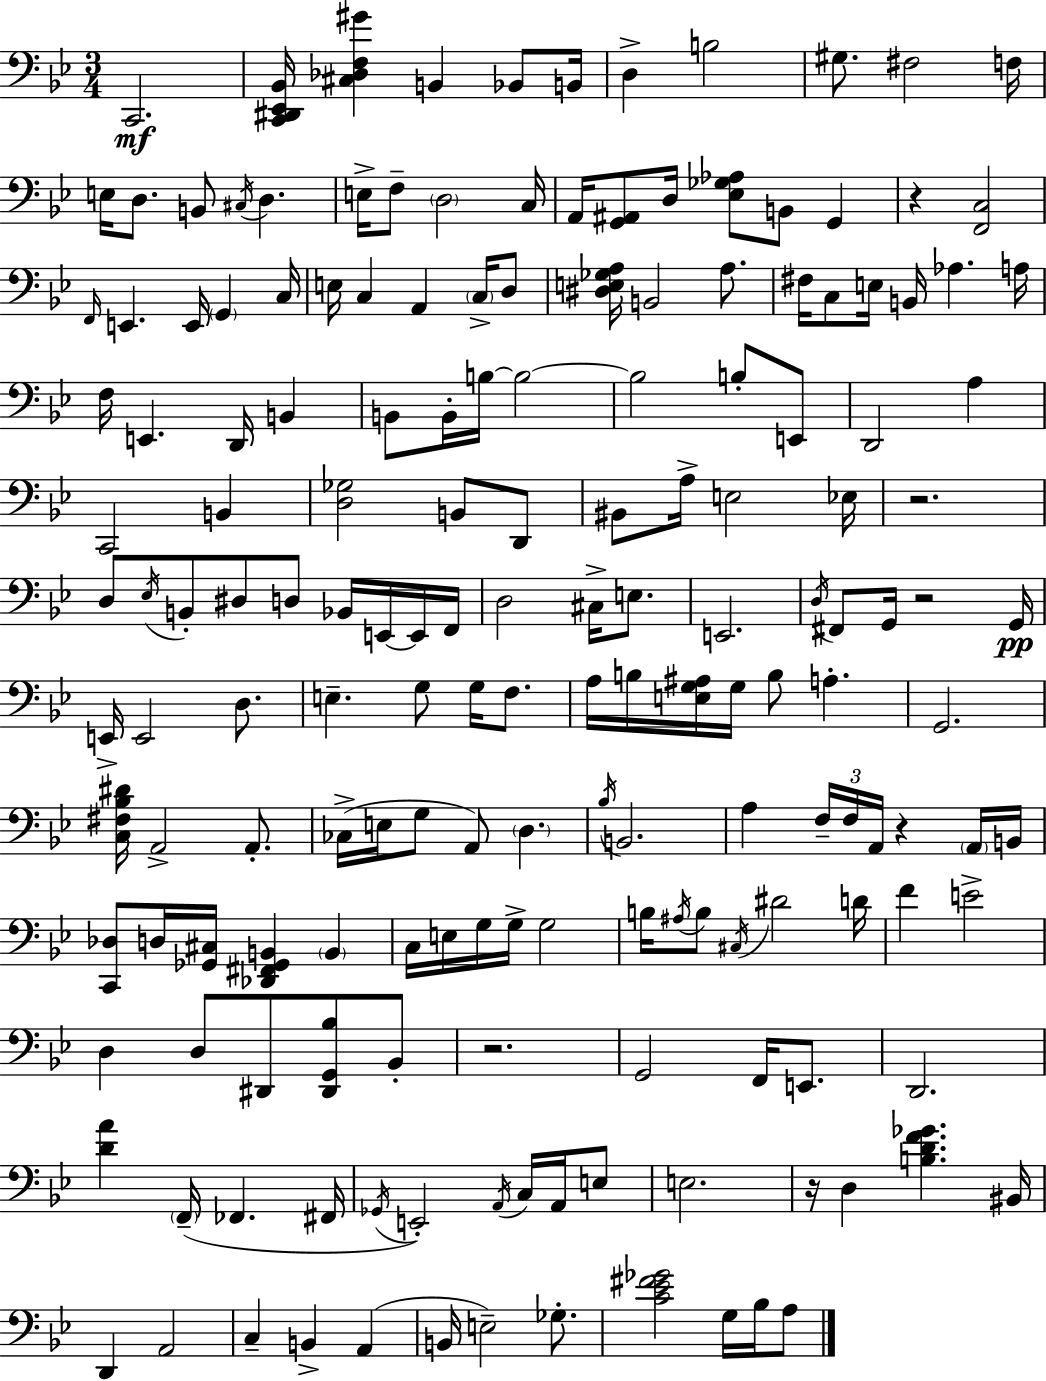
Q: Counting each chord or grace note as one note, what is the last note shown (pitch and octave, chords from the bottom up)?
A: A3